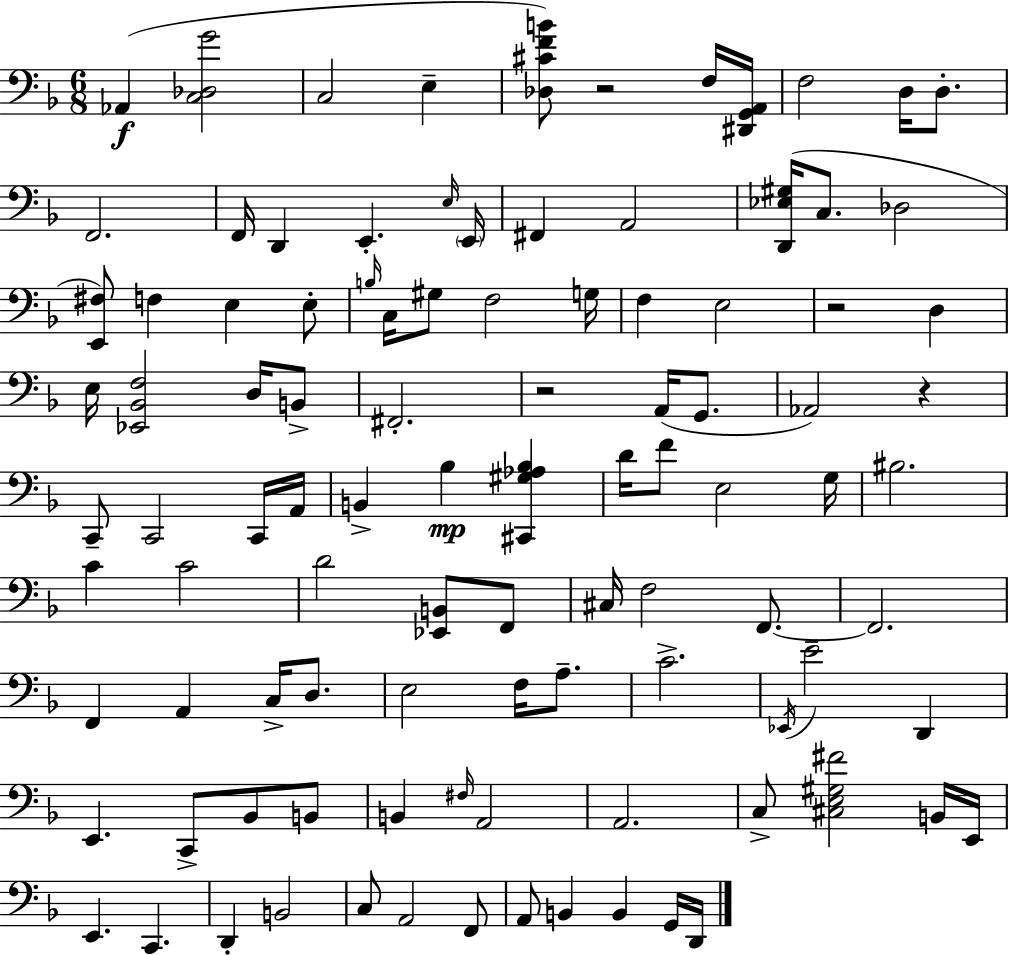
Ab2/q [C3,Db3,G4]/h C3/h E3/q [Db3,C#4,F4,B4]/e R/h F3/s [D#2,G2,A2]/s F3/h D3/s D3/e. F2/h. F2/s D2/q E2/q. {E3/s} E2/s F#2/q A2/h [D2,Eb3,G#3]/s C3/e. Db3/h [E2,F#3]/e F3/q E3/q E3/e {B3/s} C3/s G#3/e F3/h G3/s F3/q E3/h R/h D3/q E3/s [Eb2,Bb2,F3]/h D3/s B2/e F#2/h. R/h A2/s G2/e. Ab2/h R/q C2/e C2/h C2/s A2/s B2/q Bb3/q [C#2,G#3,Ab3,Bb3]/q D4/s F4/e E3/h G3/s B#3/h. C4/q C4/h D4/h [Eb2,B2]/e F2/e C#3/s F3/h F2/e. F2/h. F2/q A2/q C3/s D3/e. E3/h F3/s A3/e. C4/h. {Eb2/s} E4/h D2/q E2/q. C2/e Bb2/e B2/e B2/q {F#3/s} A2/h A2/h. C3/e [C#3,E3,G#3,F#4]/h B2/s E2/s E2/q. C2/q. D2/q B2/h C3/e A2/h F2/e A2/e B2/q B2/q G2/s D2/s